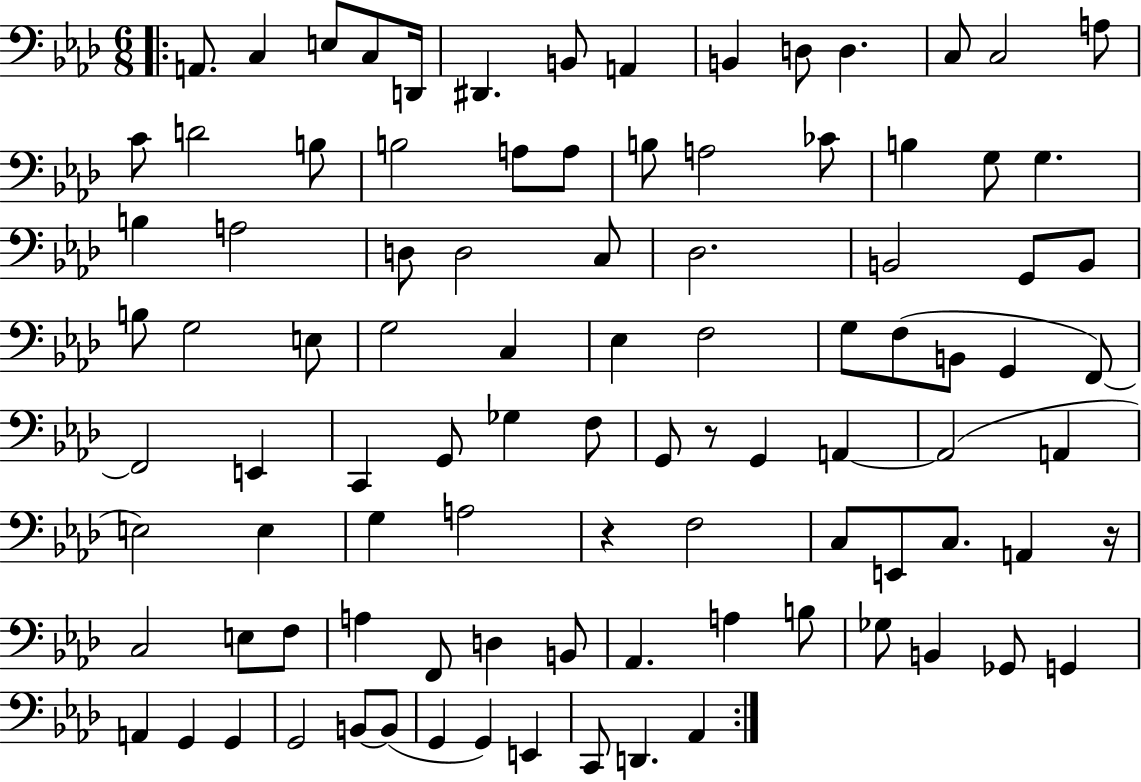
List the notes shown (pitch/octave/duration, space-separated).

A2/e. C3/q E3/e C3/e D2/s D#2/q. B2/e A2/q B2/q D3/e D3/q. C3/e C3/h A3/e C4/e D4/h B3/e B3/h A3/e A3/e B3/e A3/h Cb4/e B3/q G3/e G3/q. B3/q A3/h D3/e D3/h C3/e Db3/h. B2/h G2/e B2/e B3/e G3/h E3/e G3/h C3/q Eb3/q F3/h G3/e F3/e B2/e G2/q F2/e F2/h E2/q C2/q G2/e Gb3/q F3/e G2/e R/e G2/q A2/q A2/h A2/q E3/h E3/q G3/q A3/h R/q F3/h C3/e E2/e C3/e. A2/q R/s C3/h E3/e F3/e A3/q F2/e D3/q B2/e Ab2/q. A3/q B3/e Gb3/e B2/q Gb2/e G2/q A2/q G2/q G2/q G2/h B2/e B2/e G2/q G2/q E2/q C2/e D2/q. Ab2/q